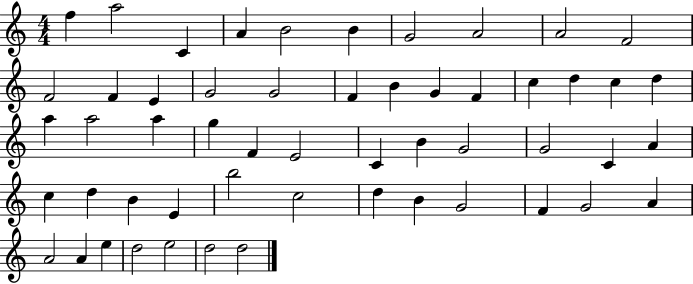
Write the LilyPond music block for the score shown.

{
  \clef treble
  \numericTimeSignature
  \time 4/4
  \key c \major
  f''4 a''2 c'4 | a'4 b'2 b'4 | g'2 a'2 | a'2 f'2 | \break f'2 f'4 e'4 | g'2 g'2 | f'4 b'4 g'4 f'4 | c''4 d''4 c''4 d''4 | \break a''4 a''2 a''4 | g''4 f'4 e'2 | c'4 b'4 g'2 | g'2 c'4 a'4 | \break c''4 d''4 b'4 e'4 | b''2 c''2 | d''4 b'4 g'2 | f'4 g'2 a'4 | \break a'2 a'4 e''4 | d''2 e''2 | d''2 d''2 | \bar "|."
}